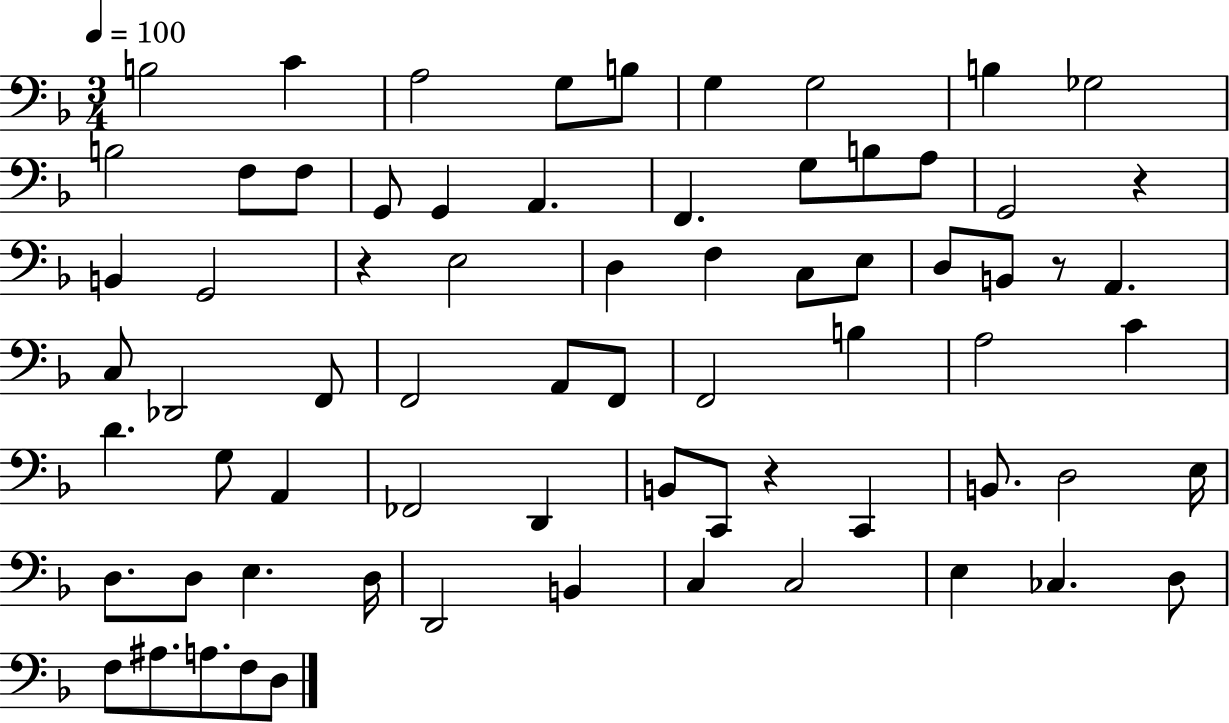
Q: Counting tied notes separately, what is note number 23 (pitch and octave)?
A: E3